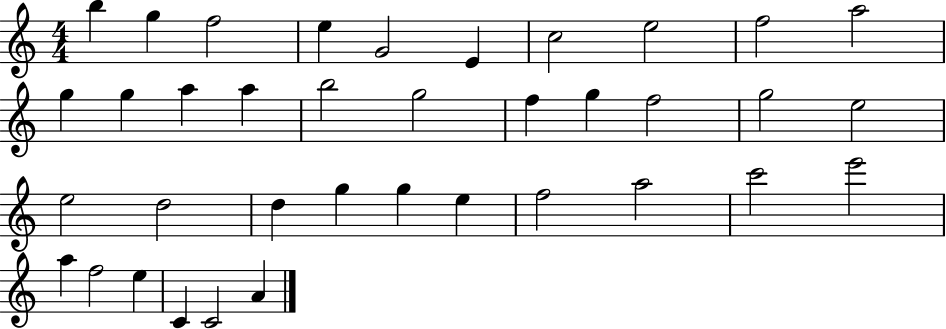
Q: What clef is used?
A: treble